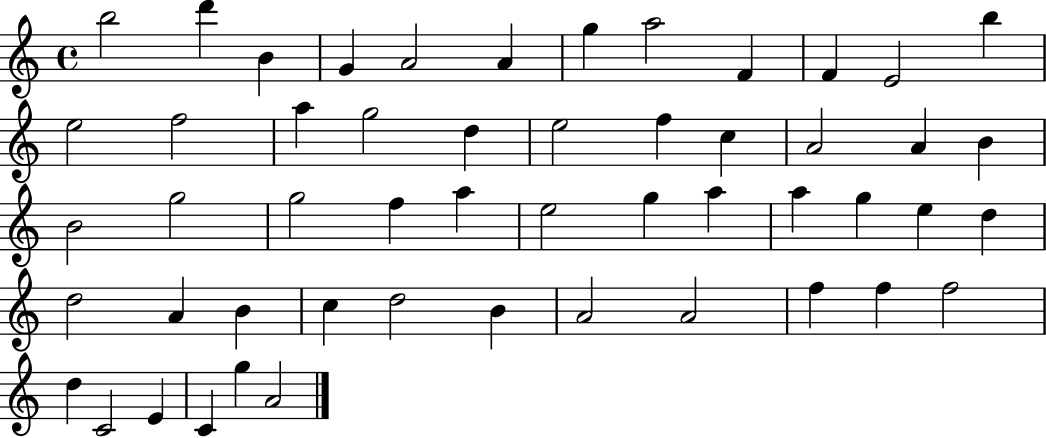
B5/h D6/q B4/q G4/q A4/h A4/q G5/q A5/h F4/q F4/q E4/h B5/q E5/h F5/h A5/q G5/h D5/q E5/h F5/q C5/q A4/h A4/q B4/q B4/h G5/h G5/h F5/q A5/q E5/h G5/q A5/q A5/q G5/q E5/q D5/q D5/h A4/q B4/q C5/q D5/h B4/q A4/h A4/h F5/q F5/q F5/h D5/q C4/h E4/q C4/q G5/q A4/h